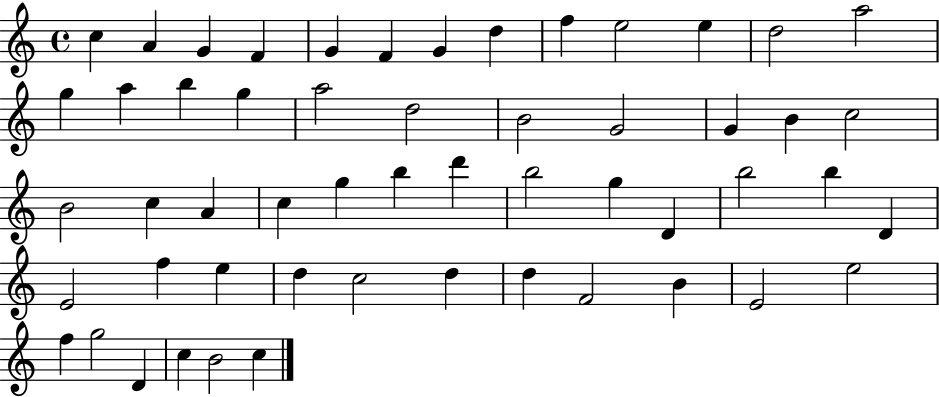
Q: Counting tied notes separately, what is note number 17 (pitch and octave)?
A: G5